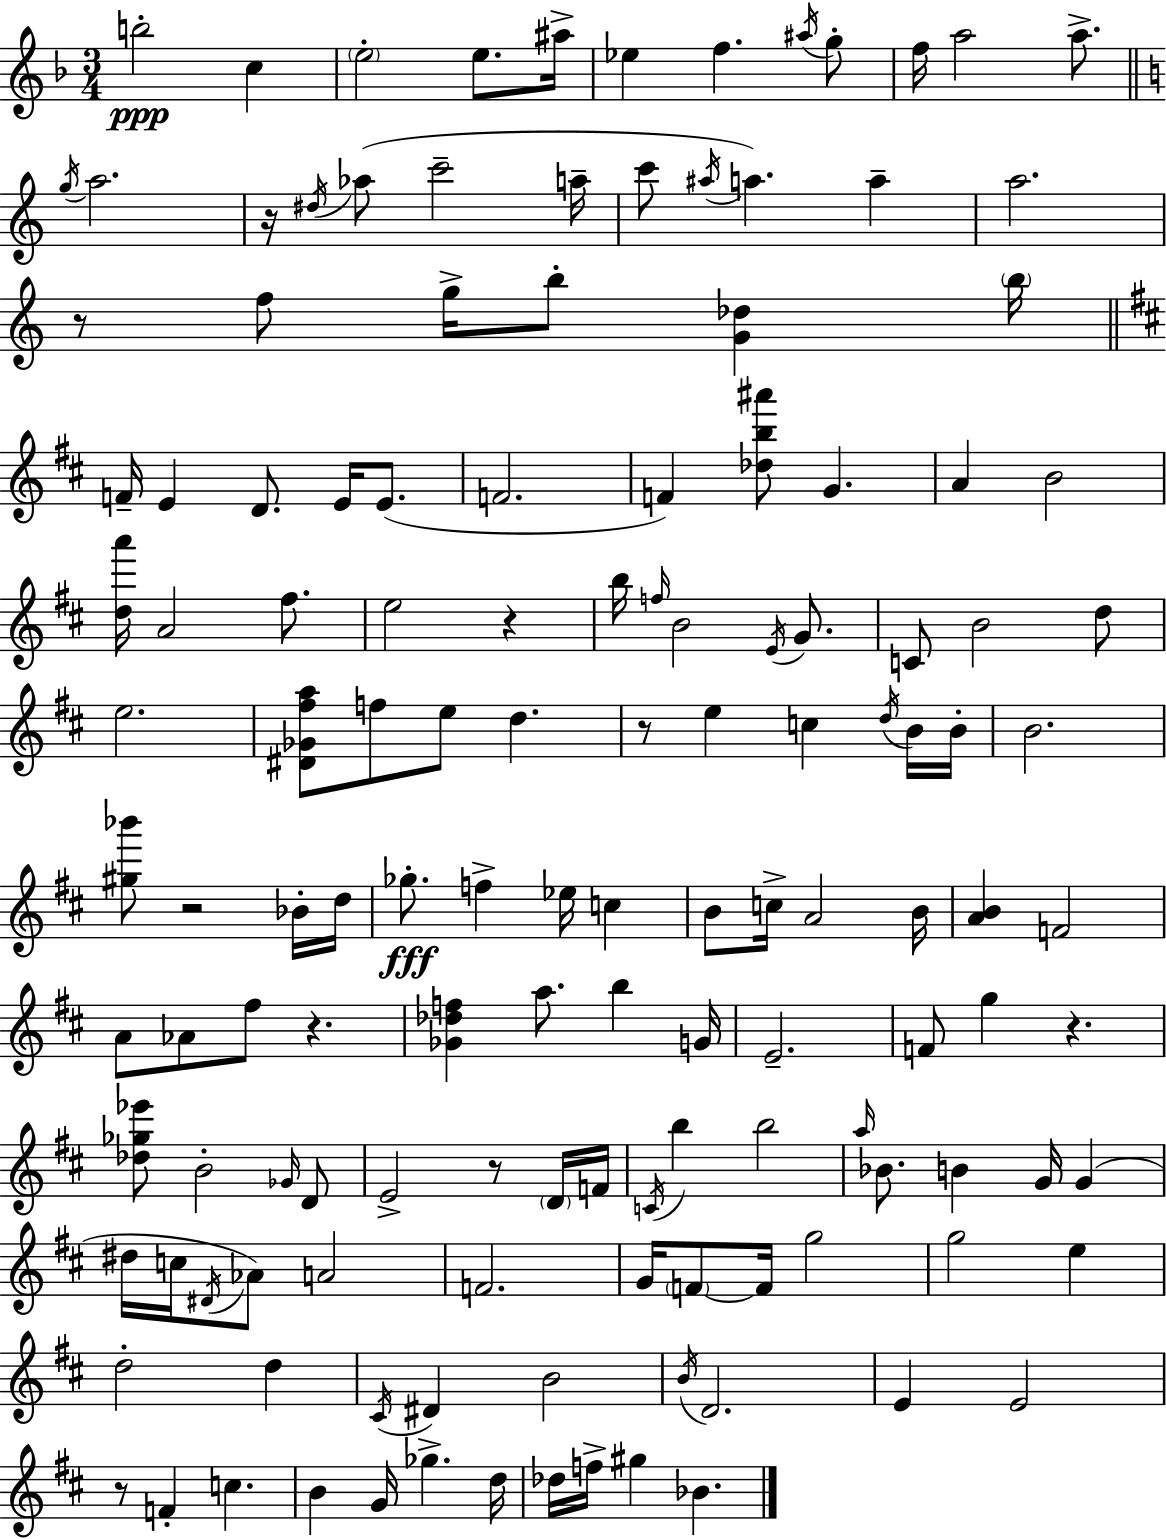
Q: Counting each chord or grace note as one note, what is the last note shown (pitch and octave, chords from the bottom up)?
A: Bb4